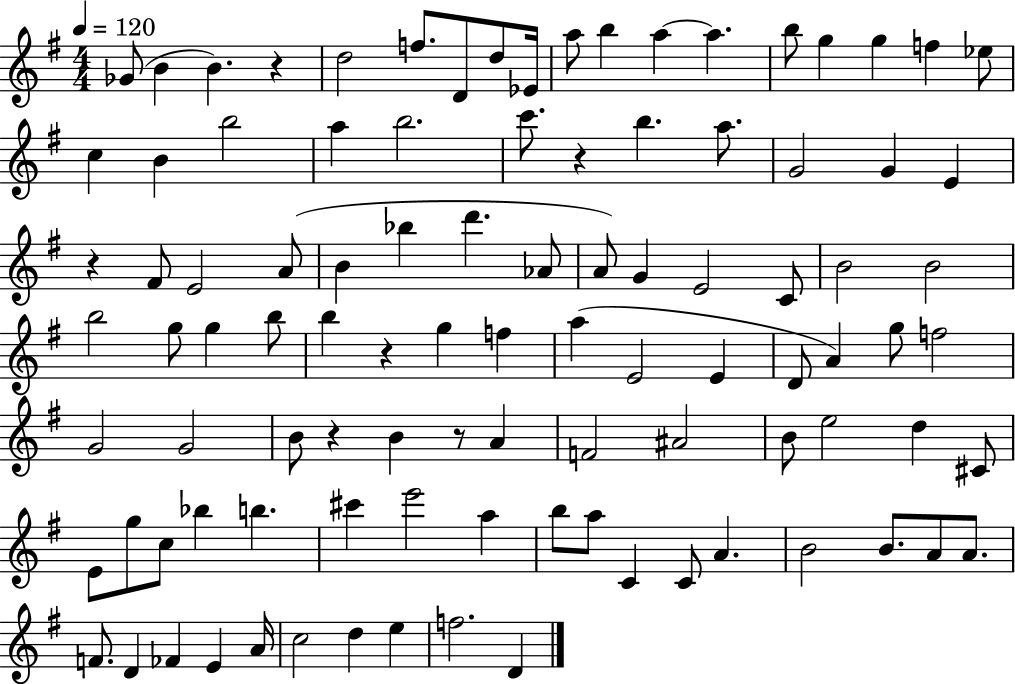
X:1
T:
M:4/4
L:1/8
Q:1/4=120
K:G
(_G B2 B3) z2 | d4 =f3/2 D d _E/2 | a b2 a2- a3 | b g2 g2 =f2 _e |
c2 B2 b4 | a2 b6 | c'3/2 z2 b3 a3/2 | G4 G2 E2 |
z2 F E4 (A | B2 _b2 d'3 _A | A) G2 E4 C | B4 B4 |
b4 g g2 b | b2 z2 g2 =f2 | (a2 E4 E2 | D A2) g =f4 |
G4 G4 | B z2 B2 z A2 | =F4 ^A4 | B e4 d2 ^C |
E g c _b2 =b3 | ^c'2 e'4 a2 | b a C2 C A3 | B4 B3/2 A A3/2 |
=F3/2 D2 _F2 E2 A/2 | c4 d2 e2 | =f6 D2 |]